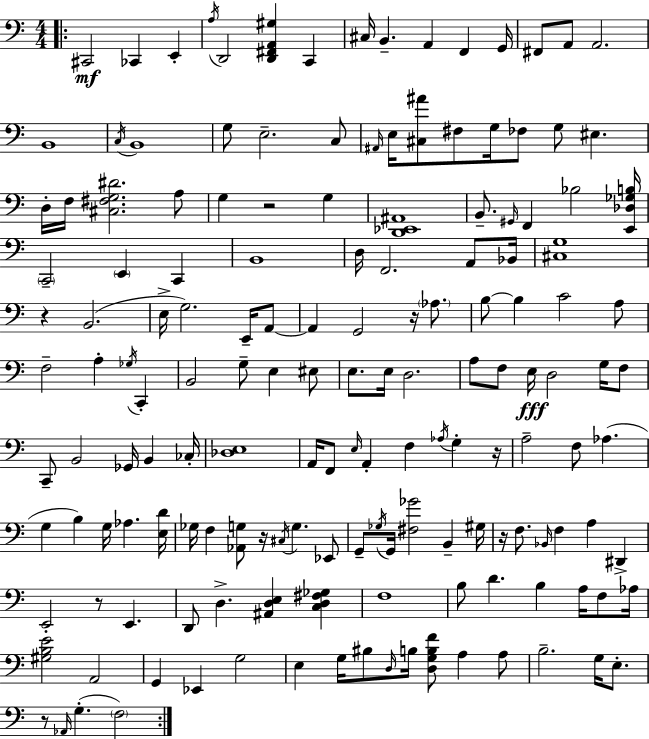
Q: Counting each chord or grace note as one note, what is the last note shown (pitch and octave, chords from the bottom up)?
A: F3